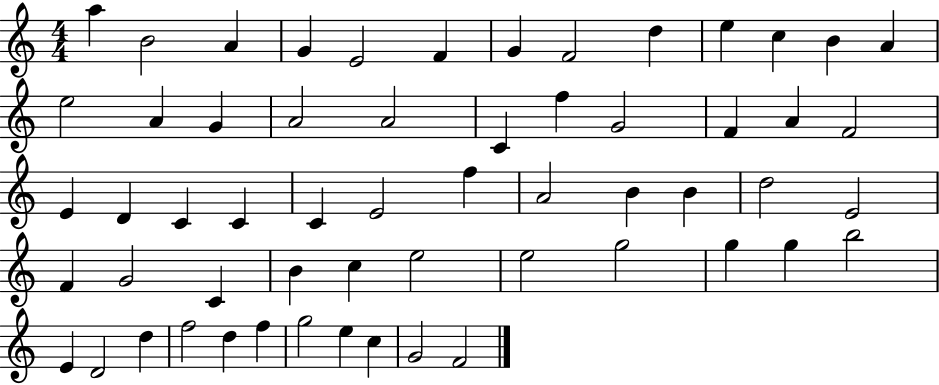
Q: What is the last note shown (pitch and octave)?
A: F4